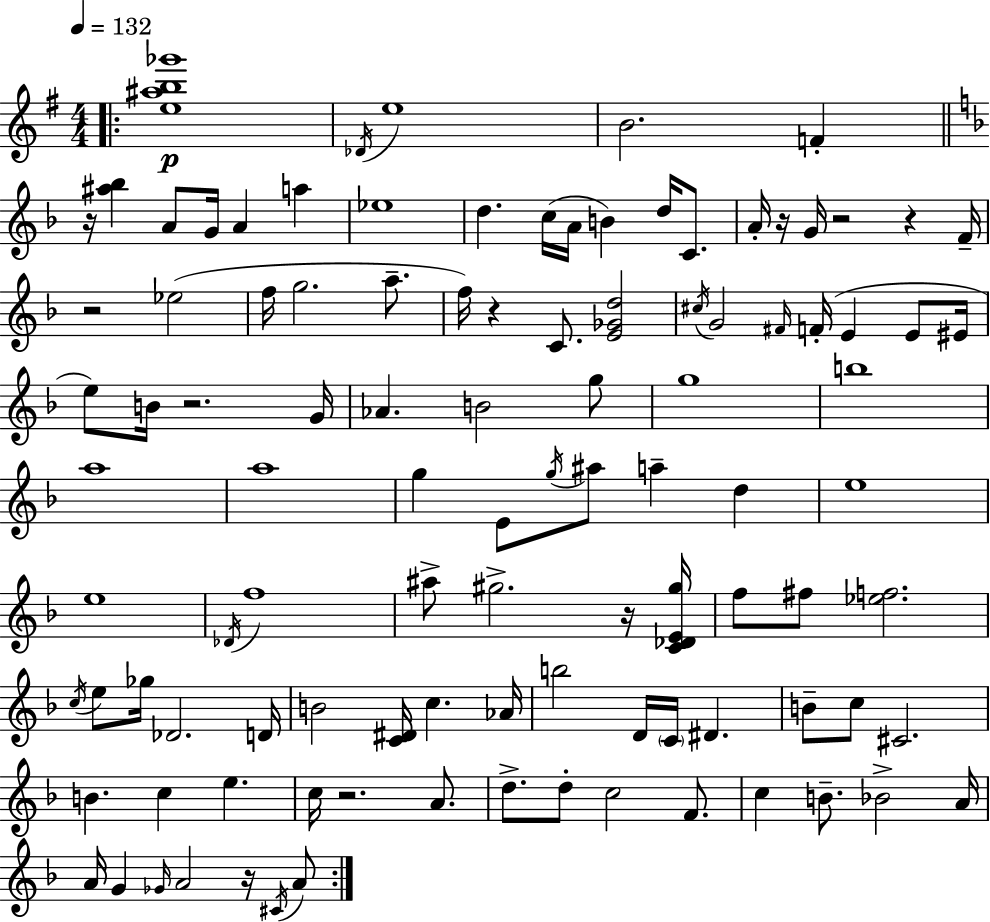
X:1
T:
M:4/4
L:1/8
Q:1/4=132
K:Em
|: !p![e^ab_g']8 | {/_D/2} e8 | B6 .=F2 ||
K:F
z/2 [^ab]2 =A G/2 =A2 =a2 | _e8 | d3 (c/2 A/2 =B2) d/2 C3/2 | .A/2 z/2 G/2 z4 z2 !tenuto!F/2 |
z4 (_e4 | f/2 g6 !tenuto!a3/2 | f/2) z2 C3/2 [E_Gd]4 | {/^c/2} G4 {^F/2} (.=F/2 E2 E ^E/2 |
e) =B/2 z6 G/2 | _A3 =B4 g | g8 | =b8 |
a8 | a8 | g2 E {/g/2} ^a !tenuto!=a2 d2 | e8 |
e8 | {/_D/2} f8 | !accent!^a !accent!^g6 z/2 [C_DE^g]/2 | f ^f [_e=f]6 |
{/c/2} e _g/2 _D6 =D/2 | =B4 [C^D]/2 c3 _A/2 | =b4 D/2 C/2 ^D3 | !tenuto!=B c ^C6 |
=B3 c2 e3 | c/2 z6 A3/2 | !accent!d3/2 .d c4 F3/2 | c2 !tenuto!=B3/2 !accent!_B4 A/2 |
A/2 G2 {_G/2} A4 z/2 {/^C/2} A :|